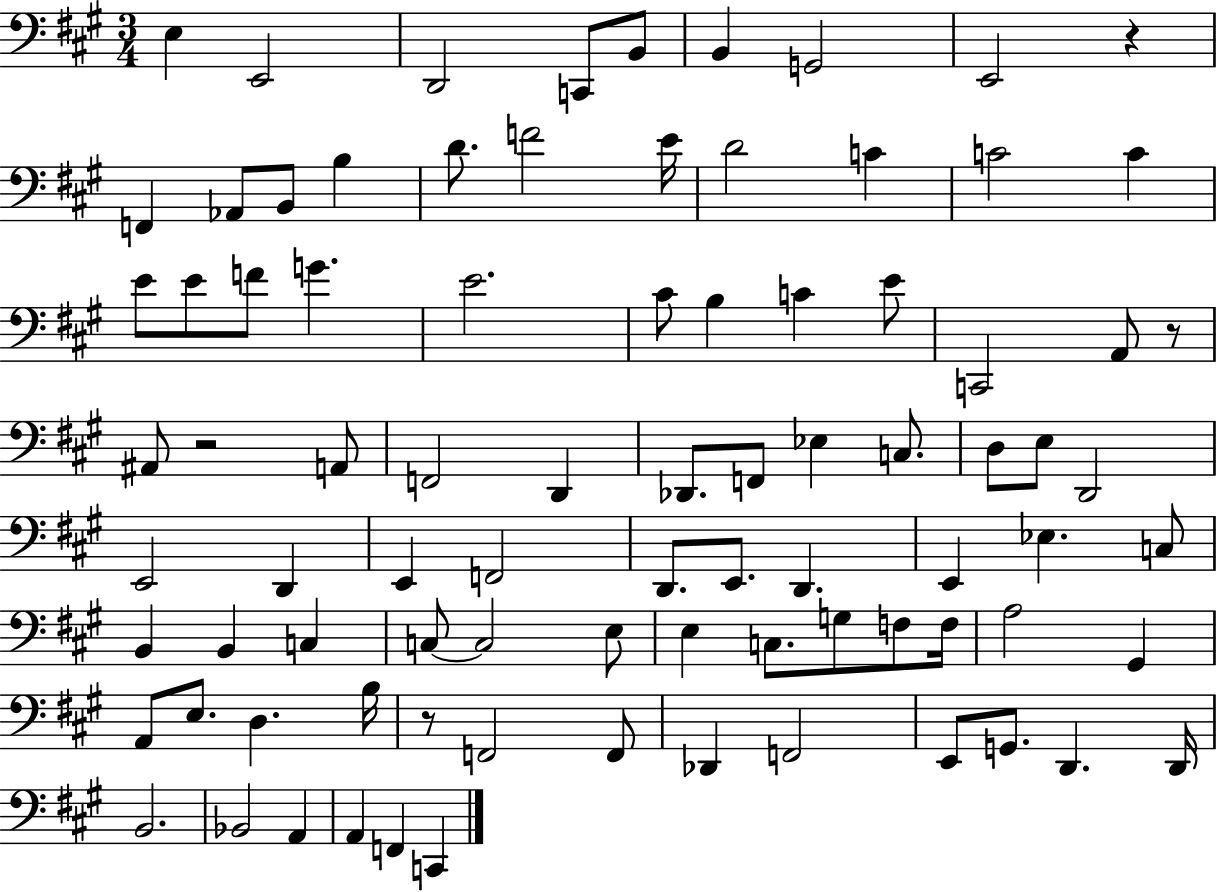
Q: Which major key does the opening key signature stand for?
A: A major